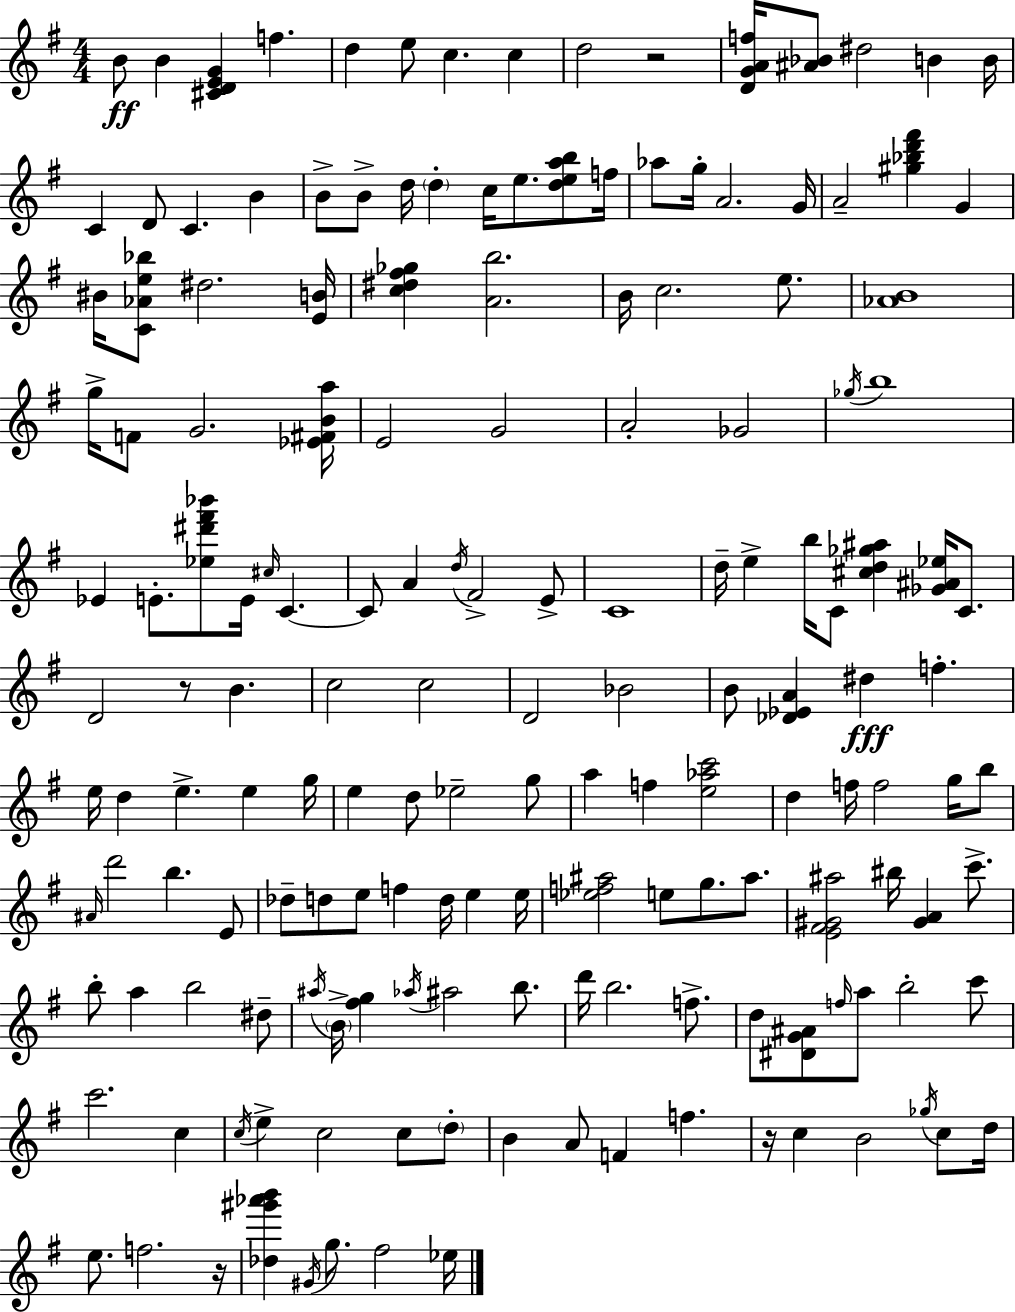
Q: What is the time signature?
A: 4/4